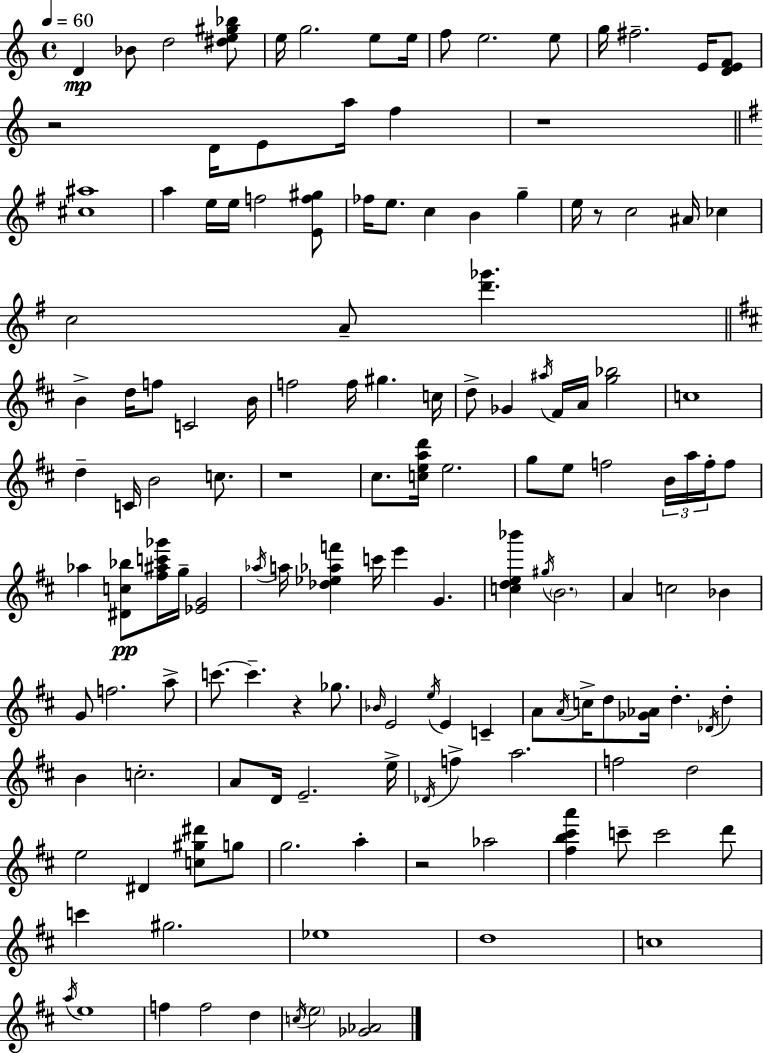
D4/q Bb4/e D5/h [D#5,E5,G#5,Bb5]/e E5/s G5/h. E5/e E5/s F5/e E5/h. E5/e G5/s F#5/h. E4/s [D4,E4,F4]/e R/h D4/s E4/e A5/s F5/q R/w [C#5,A#5]/w A5/q E5/s E5/s F5/h [E4,F5,G#5]/e Fb5/s E5/e. C5/q B4/q G5/q E5/s R/e C5/h A#4/s Cb5/q C5/h A4/e [D6,Gb6]/q. B4/q D5/s F5/e C4/h B4/s F5/h F5/s G#5/q. C5/s D5/e Gb4/q {A#5/s} F#4/s A4/s [G5,Bb5]/h C5/w D5/q C4/s B4/h C5/e. R/w C#5/e. [C5,E5,A5,D6]/s E5/h. G5/e E5/e F5/h 3(B4/s A5/s F5/s) F5/e Ab5/q [D#4,C5,Bb5]/e [F#5,A#5,C6,Gb6]/s G5/s [Eb4,G4]/h {Ab5/s} A5/s [Db5,Eb5,Ab5,F6]/q C6/s E6/q G4/q. [C5,D5,E5,Bb6]/q {G#5/s} B4/h. A4/q C5/h Bb4/q G4/e F5/h. A5/e C6/e. C6/q. R/q Gb5/e. {Bb4/s} E4/h {E5/s} E4/q C4/q A4/e {A4/s} C5/s D5/e [Gb4,Ab4]/s D5/q. {Db4/s} D5/q B4/q C5/h. A4/e D4/s E4/h. E5/s {Db4/s} F5/q A5/h. F5/h D5/h E5/h D#4/q [C5,G#5,D#6]/e G5/e G5/h. A5/q R/h Ab5/h [F#5,B5,C#6,A6]/q C6/e C6/h D6/e C6/q G#5/h. Eb5/w D5/w C5/w {A5/s} E5/w F5/q F5/h D5/q {C5/s} E5/h [Gb4,Ab4]/h